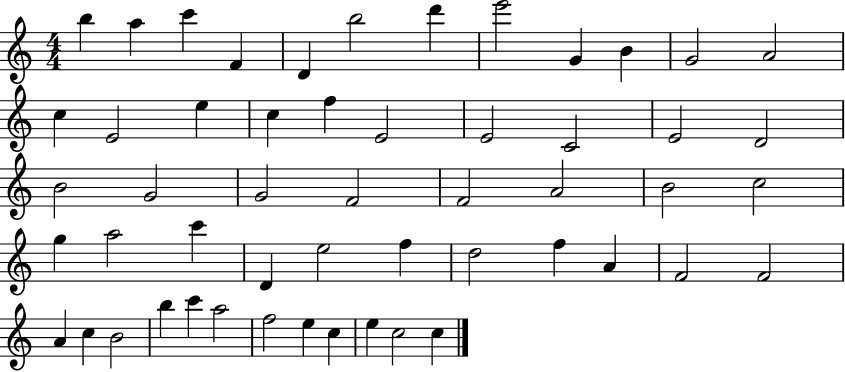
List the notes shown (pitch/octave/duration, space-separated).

B5/q A5/q C6/q F4/q D4/q B5/h D6/q E6/h G4/q B4/q G4/h A4/h C5/q E4/h E5/q C5/q F5/q E4/h E4/h C4/h E4/h D4/h B4/h G4/h G4/h F4/h F4/h A4/h B4/h C5/h G5/q A5/h C6/q D4/q E5/h F5/q D5/h F5/q A4/q F4/h F4/h A4/q C5/q B4/h B5/q C6/q A5/h F5/h E5/q C5/q E5/q C5/h C5/q